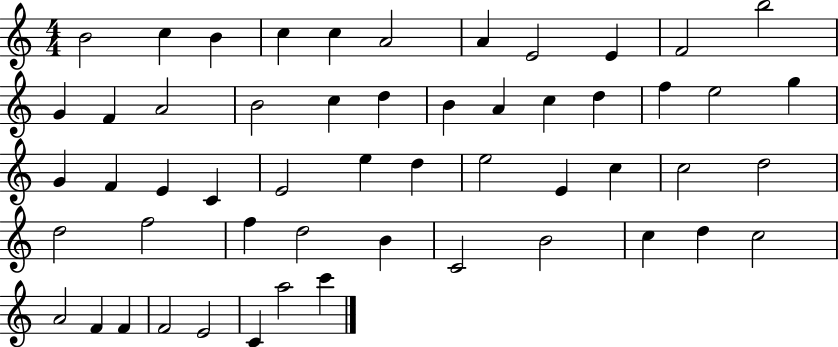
X:1
T:
M:4/4
L:1/8
K:C
B4 c2 B2 | c2 c2 A4 | A2 E4 E2 | F4 b4 |
G2 F2 A4 | B4 c2 d2 | B2 A2 c2 d2 | f2 e4 g2 |
G2 F2 E2 C2 | E4 e2 d2 | e4 E2 c2 | c4 d4 |
d4 f4 | f2 d4 B2 | C4 B4 | c2 d2 c4 |
A4 F2 F2 | F4 E4 | C2 a4 c'2 |]